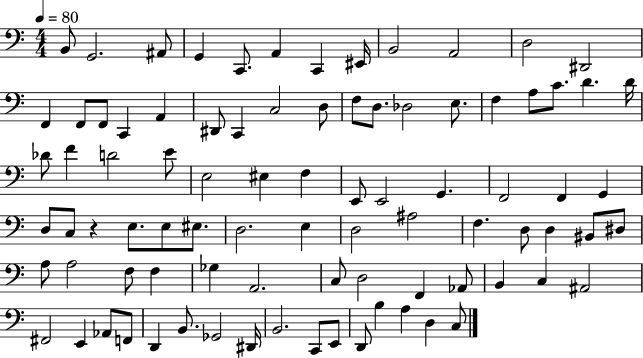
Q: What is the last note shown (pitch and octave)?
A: C3